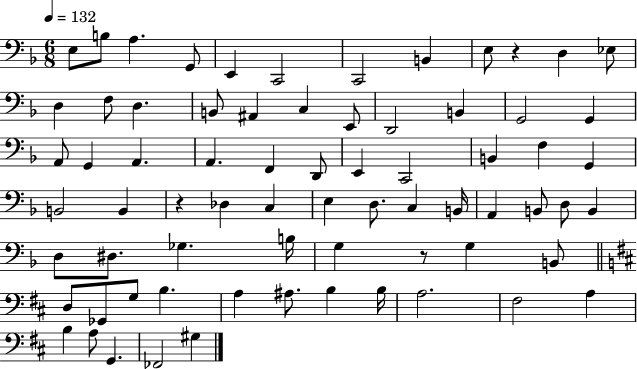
{
  \clef bass
  \numericTimeSignature
  \time 6/8
  \key f \major
  \tempo 4 = 132
  e8 b8 a4. g,8 | e,4 c,2 | c,2 b,4 | e8 r4 d4 ees8 | \break d4 f8 d4. | b,8 ais,4 c4 e,8 | d,2 b,4 | g,2 g,4 | \break a,8 g,4 a,4. | a,4. f,4 d,8 | e,4 c,2 | b,4 f4 g,4 | \break b,2 b,4 | r4 des4 c4 | e4 d8. c4 b,16 | a,4 b,8 d8 b,4 | \break d8 dis8. ges4. b16 | g4 r8 g4 b,8 | \bar "||" \break \key b \minor d8 ges,8 g8 b4. | a4 ais8. b4 b16 | a2. | fis2 a4 | \break b4 a8 g,4. | fes,2 gis4 | \bar "|."
}